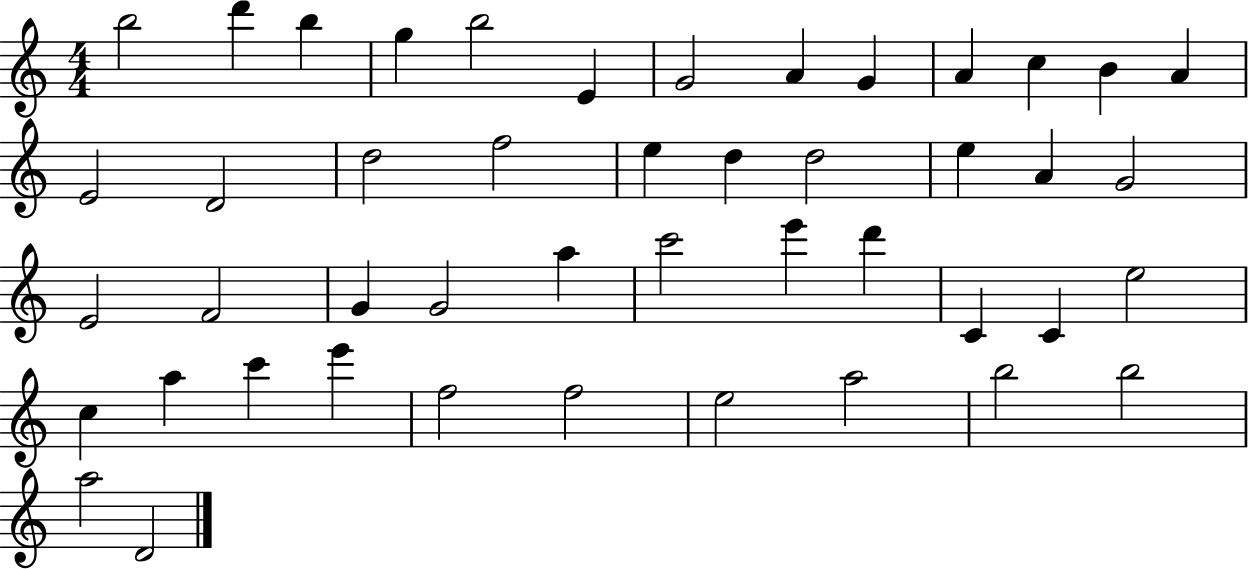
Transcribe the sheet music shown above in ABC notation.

X:1
T:
M:4/4
L:1/8
K:C
b4 d'2 b2 | g2 b4 E2 | G4 A2 G2 | A2 c2 B2 A2 |
E4 D4 | d4 f4 | e2 d2 d4 | e2 A2 G4 |
E4 F4 | G2 G4 a2 | c'4 e'2 d'2 | C2 C2 e4 |
c2 a2 c'2 e'2 | f4 f4 | e4 a4 | b4 b4 |
a4 D4 |]